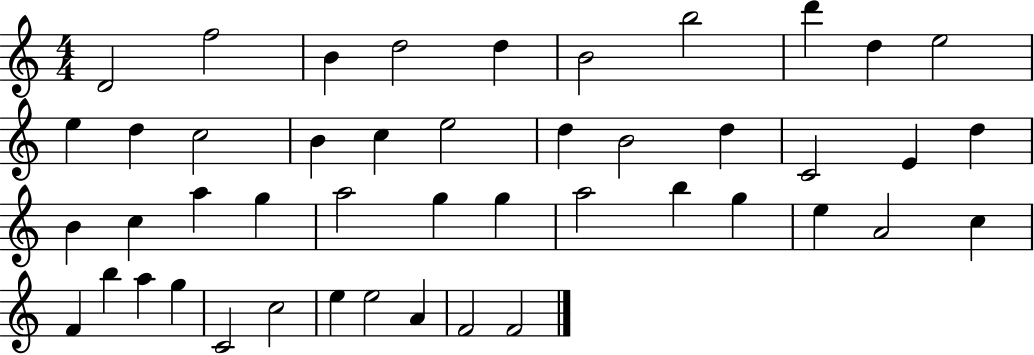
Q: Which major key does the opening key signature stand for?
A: C major